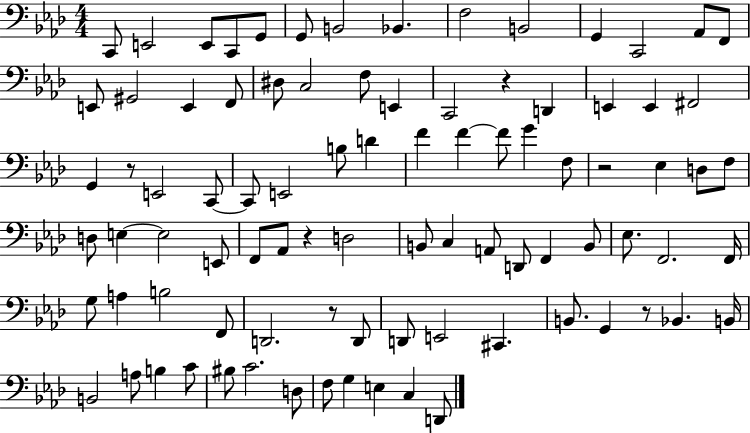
{
  \clef bass
  \numericTimeSignature
  \time 4/4
  \key aes \major
  c,8 e,2 e,8 c,8 g,8 | g,8 b,2 bes,4. | f2 b,2 | g,4 c,2 aes,8 f,8 | \break e,8 gis,2 e,4 f,8 | dis8 c2 f8 e,4 | c,2 r4 d,4 | e,4 e,4 fis,2 | \break g,4 r8 e,2 c,8~ | c,8 e,2 b8 d'4 | f'4 f'4~ f'8 g'4 f8 | r2 ees4 d8 f8 | \break d8 e4~ e2 e,8 | f,8 aes,8 r4 d2 | b,8 c4 a,8 d,8 f,4 b,8 | ees8. f,2. f,16 | \break g8 a4 b2 f,8 | d,2. r8 d,8 | d,8 e,2 cis,4. | b,8. g,4 r8 bes,4. b,16 | \break b,2 a8 b4 c'8 | bis8 c'2. d8 | f8 g4 e4 c4 d,8 | \bar "|."
}